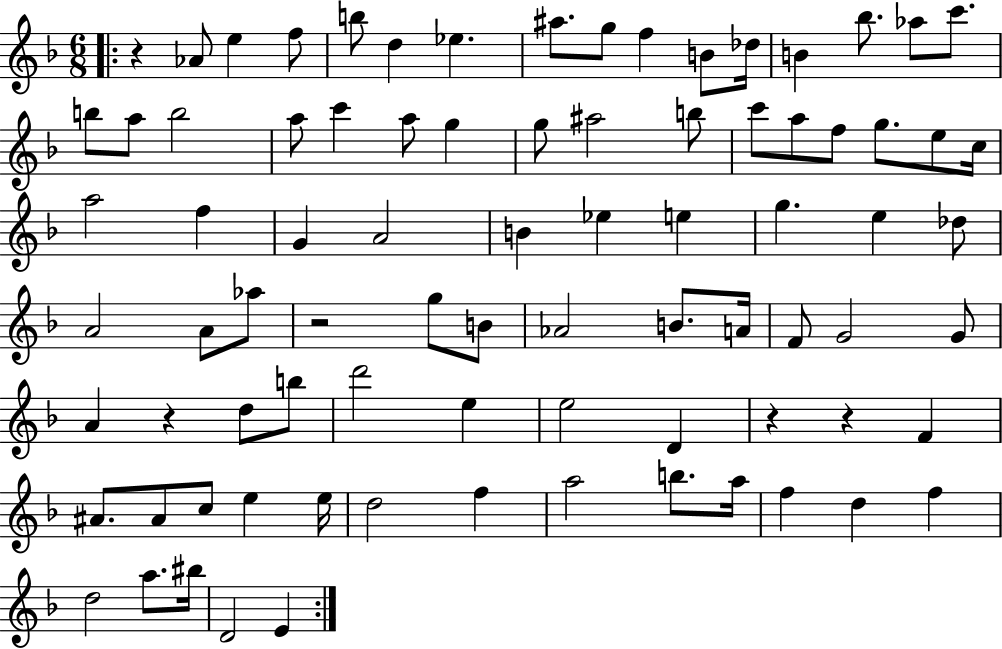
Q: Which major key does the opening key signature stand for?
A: F major